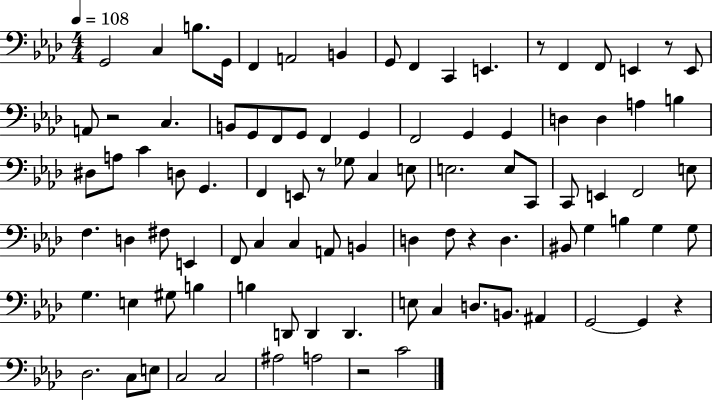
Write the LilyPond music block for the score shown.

{
  \clef bass
  \numericTimeSignature
  \time 4/4
  \key aes \major
  \tempo 4 = 108
  g,2 c4 b8. g,16 | f,4 a,2 b,4 | g,8 f,4 c,4 e,4. | r8 f,4 f,8 e,4 r8 e,8 | \break a,8 r2 c4. | b,8 g,8 f,8 g,8 f,4 g,4 | f,2 g,4 g,4 | d4 d4 a4 b4 | \break dis8 a8 c'4 d8 g,4. | f,4 e,8 r8 ges8 c4 e8 | e2. e8 c,8 | c,8 e,4 f,2 e8 | \break f4. d4 fis8 e,4 | f,8 c4 c4 a,8 b,4 | d4 f8 r4 d4. | bis,8 g4 b4 g4 g8 | \break g4. e4 gis8 b4 | b4 d,8 d,4 d,4. | e8 c4 d8. b,8. ais,4 | g,2~ g,4 r4 | \break des2. c8 e8 | c2 c2 | ais2 a2 | r2 c'2 | \break \bar "|."
}